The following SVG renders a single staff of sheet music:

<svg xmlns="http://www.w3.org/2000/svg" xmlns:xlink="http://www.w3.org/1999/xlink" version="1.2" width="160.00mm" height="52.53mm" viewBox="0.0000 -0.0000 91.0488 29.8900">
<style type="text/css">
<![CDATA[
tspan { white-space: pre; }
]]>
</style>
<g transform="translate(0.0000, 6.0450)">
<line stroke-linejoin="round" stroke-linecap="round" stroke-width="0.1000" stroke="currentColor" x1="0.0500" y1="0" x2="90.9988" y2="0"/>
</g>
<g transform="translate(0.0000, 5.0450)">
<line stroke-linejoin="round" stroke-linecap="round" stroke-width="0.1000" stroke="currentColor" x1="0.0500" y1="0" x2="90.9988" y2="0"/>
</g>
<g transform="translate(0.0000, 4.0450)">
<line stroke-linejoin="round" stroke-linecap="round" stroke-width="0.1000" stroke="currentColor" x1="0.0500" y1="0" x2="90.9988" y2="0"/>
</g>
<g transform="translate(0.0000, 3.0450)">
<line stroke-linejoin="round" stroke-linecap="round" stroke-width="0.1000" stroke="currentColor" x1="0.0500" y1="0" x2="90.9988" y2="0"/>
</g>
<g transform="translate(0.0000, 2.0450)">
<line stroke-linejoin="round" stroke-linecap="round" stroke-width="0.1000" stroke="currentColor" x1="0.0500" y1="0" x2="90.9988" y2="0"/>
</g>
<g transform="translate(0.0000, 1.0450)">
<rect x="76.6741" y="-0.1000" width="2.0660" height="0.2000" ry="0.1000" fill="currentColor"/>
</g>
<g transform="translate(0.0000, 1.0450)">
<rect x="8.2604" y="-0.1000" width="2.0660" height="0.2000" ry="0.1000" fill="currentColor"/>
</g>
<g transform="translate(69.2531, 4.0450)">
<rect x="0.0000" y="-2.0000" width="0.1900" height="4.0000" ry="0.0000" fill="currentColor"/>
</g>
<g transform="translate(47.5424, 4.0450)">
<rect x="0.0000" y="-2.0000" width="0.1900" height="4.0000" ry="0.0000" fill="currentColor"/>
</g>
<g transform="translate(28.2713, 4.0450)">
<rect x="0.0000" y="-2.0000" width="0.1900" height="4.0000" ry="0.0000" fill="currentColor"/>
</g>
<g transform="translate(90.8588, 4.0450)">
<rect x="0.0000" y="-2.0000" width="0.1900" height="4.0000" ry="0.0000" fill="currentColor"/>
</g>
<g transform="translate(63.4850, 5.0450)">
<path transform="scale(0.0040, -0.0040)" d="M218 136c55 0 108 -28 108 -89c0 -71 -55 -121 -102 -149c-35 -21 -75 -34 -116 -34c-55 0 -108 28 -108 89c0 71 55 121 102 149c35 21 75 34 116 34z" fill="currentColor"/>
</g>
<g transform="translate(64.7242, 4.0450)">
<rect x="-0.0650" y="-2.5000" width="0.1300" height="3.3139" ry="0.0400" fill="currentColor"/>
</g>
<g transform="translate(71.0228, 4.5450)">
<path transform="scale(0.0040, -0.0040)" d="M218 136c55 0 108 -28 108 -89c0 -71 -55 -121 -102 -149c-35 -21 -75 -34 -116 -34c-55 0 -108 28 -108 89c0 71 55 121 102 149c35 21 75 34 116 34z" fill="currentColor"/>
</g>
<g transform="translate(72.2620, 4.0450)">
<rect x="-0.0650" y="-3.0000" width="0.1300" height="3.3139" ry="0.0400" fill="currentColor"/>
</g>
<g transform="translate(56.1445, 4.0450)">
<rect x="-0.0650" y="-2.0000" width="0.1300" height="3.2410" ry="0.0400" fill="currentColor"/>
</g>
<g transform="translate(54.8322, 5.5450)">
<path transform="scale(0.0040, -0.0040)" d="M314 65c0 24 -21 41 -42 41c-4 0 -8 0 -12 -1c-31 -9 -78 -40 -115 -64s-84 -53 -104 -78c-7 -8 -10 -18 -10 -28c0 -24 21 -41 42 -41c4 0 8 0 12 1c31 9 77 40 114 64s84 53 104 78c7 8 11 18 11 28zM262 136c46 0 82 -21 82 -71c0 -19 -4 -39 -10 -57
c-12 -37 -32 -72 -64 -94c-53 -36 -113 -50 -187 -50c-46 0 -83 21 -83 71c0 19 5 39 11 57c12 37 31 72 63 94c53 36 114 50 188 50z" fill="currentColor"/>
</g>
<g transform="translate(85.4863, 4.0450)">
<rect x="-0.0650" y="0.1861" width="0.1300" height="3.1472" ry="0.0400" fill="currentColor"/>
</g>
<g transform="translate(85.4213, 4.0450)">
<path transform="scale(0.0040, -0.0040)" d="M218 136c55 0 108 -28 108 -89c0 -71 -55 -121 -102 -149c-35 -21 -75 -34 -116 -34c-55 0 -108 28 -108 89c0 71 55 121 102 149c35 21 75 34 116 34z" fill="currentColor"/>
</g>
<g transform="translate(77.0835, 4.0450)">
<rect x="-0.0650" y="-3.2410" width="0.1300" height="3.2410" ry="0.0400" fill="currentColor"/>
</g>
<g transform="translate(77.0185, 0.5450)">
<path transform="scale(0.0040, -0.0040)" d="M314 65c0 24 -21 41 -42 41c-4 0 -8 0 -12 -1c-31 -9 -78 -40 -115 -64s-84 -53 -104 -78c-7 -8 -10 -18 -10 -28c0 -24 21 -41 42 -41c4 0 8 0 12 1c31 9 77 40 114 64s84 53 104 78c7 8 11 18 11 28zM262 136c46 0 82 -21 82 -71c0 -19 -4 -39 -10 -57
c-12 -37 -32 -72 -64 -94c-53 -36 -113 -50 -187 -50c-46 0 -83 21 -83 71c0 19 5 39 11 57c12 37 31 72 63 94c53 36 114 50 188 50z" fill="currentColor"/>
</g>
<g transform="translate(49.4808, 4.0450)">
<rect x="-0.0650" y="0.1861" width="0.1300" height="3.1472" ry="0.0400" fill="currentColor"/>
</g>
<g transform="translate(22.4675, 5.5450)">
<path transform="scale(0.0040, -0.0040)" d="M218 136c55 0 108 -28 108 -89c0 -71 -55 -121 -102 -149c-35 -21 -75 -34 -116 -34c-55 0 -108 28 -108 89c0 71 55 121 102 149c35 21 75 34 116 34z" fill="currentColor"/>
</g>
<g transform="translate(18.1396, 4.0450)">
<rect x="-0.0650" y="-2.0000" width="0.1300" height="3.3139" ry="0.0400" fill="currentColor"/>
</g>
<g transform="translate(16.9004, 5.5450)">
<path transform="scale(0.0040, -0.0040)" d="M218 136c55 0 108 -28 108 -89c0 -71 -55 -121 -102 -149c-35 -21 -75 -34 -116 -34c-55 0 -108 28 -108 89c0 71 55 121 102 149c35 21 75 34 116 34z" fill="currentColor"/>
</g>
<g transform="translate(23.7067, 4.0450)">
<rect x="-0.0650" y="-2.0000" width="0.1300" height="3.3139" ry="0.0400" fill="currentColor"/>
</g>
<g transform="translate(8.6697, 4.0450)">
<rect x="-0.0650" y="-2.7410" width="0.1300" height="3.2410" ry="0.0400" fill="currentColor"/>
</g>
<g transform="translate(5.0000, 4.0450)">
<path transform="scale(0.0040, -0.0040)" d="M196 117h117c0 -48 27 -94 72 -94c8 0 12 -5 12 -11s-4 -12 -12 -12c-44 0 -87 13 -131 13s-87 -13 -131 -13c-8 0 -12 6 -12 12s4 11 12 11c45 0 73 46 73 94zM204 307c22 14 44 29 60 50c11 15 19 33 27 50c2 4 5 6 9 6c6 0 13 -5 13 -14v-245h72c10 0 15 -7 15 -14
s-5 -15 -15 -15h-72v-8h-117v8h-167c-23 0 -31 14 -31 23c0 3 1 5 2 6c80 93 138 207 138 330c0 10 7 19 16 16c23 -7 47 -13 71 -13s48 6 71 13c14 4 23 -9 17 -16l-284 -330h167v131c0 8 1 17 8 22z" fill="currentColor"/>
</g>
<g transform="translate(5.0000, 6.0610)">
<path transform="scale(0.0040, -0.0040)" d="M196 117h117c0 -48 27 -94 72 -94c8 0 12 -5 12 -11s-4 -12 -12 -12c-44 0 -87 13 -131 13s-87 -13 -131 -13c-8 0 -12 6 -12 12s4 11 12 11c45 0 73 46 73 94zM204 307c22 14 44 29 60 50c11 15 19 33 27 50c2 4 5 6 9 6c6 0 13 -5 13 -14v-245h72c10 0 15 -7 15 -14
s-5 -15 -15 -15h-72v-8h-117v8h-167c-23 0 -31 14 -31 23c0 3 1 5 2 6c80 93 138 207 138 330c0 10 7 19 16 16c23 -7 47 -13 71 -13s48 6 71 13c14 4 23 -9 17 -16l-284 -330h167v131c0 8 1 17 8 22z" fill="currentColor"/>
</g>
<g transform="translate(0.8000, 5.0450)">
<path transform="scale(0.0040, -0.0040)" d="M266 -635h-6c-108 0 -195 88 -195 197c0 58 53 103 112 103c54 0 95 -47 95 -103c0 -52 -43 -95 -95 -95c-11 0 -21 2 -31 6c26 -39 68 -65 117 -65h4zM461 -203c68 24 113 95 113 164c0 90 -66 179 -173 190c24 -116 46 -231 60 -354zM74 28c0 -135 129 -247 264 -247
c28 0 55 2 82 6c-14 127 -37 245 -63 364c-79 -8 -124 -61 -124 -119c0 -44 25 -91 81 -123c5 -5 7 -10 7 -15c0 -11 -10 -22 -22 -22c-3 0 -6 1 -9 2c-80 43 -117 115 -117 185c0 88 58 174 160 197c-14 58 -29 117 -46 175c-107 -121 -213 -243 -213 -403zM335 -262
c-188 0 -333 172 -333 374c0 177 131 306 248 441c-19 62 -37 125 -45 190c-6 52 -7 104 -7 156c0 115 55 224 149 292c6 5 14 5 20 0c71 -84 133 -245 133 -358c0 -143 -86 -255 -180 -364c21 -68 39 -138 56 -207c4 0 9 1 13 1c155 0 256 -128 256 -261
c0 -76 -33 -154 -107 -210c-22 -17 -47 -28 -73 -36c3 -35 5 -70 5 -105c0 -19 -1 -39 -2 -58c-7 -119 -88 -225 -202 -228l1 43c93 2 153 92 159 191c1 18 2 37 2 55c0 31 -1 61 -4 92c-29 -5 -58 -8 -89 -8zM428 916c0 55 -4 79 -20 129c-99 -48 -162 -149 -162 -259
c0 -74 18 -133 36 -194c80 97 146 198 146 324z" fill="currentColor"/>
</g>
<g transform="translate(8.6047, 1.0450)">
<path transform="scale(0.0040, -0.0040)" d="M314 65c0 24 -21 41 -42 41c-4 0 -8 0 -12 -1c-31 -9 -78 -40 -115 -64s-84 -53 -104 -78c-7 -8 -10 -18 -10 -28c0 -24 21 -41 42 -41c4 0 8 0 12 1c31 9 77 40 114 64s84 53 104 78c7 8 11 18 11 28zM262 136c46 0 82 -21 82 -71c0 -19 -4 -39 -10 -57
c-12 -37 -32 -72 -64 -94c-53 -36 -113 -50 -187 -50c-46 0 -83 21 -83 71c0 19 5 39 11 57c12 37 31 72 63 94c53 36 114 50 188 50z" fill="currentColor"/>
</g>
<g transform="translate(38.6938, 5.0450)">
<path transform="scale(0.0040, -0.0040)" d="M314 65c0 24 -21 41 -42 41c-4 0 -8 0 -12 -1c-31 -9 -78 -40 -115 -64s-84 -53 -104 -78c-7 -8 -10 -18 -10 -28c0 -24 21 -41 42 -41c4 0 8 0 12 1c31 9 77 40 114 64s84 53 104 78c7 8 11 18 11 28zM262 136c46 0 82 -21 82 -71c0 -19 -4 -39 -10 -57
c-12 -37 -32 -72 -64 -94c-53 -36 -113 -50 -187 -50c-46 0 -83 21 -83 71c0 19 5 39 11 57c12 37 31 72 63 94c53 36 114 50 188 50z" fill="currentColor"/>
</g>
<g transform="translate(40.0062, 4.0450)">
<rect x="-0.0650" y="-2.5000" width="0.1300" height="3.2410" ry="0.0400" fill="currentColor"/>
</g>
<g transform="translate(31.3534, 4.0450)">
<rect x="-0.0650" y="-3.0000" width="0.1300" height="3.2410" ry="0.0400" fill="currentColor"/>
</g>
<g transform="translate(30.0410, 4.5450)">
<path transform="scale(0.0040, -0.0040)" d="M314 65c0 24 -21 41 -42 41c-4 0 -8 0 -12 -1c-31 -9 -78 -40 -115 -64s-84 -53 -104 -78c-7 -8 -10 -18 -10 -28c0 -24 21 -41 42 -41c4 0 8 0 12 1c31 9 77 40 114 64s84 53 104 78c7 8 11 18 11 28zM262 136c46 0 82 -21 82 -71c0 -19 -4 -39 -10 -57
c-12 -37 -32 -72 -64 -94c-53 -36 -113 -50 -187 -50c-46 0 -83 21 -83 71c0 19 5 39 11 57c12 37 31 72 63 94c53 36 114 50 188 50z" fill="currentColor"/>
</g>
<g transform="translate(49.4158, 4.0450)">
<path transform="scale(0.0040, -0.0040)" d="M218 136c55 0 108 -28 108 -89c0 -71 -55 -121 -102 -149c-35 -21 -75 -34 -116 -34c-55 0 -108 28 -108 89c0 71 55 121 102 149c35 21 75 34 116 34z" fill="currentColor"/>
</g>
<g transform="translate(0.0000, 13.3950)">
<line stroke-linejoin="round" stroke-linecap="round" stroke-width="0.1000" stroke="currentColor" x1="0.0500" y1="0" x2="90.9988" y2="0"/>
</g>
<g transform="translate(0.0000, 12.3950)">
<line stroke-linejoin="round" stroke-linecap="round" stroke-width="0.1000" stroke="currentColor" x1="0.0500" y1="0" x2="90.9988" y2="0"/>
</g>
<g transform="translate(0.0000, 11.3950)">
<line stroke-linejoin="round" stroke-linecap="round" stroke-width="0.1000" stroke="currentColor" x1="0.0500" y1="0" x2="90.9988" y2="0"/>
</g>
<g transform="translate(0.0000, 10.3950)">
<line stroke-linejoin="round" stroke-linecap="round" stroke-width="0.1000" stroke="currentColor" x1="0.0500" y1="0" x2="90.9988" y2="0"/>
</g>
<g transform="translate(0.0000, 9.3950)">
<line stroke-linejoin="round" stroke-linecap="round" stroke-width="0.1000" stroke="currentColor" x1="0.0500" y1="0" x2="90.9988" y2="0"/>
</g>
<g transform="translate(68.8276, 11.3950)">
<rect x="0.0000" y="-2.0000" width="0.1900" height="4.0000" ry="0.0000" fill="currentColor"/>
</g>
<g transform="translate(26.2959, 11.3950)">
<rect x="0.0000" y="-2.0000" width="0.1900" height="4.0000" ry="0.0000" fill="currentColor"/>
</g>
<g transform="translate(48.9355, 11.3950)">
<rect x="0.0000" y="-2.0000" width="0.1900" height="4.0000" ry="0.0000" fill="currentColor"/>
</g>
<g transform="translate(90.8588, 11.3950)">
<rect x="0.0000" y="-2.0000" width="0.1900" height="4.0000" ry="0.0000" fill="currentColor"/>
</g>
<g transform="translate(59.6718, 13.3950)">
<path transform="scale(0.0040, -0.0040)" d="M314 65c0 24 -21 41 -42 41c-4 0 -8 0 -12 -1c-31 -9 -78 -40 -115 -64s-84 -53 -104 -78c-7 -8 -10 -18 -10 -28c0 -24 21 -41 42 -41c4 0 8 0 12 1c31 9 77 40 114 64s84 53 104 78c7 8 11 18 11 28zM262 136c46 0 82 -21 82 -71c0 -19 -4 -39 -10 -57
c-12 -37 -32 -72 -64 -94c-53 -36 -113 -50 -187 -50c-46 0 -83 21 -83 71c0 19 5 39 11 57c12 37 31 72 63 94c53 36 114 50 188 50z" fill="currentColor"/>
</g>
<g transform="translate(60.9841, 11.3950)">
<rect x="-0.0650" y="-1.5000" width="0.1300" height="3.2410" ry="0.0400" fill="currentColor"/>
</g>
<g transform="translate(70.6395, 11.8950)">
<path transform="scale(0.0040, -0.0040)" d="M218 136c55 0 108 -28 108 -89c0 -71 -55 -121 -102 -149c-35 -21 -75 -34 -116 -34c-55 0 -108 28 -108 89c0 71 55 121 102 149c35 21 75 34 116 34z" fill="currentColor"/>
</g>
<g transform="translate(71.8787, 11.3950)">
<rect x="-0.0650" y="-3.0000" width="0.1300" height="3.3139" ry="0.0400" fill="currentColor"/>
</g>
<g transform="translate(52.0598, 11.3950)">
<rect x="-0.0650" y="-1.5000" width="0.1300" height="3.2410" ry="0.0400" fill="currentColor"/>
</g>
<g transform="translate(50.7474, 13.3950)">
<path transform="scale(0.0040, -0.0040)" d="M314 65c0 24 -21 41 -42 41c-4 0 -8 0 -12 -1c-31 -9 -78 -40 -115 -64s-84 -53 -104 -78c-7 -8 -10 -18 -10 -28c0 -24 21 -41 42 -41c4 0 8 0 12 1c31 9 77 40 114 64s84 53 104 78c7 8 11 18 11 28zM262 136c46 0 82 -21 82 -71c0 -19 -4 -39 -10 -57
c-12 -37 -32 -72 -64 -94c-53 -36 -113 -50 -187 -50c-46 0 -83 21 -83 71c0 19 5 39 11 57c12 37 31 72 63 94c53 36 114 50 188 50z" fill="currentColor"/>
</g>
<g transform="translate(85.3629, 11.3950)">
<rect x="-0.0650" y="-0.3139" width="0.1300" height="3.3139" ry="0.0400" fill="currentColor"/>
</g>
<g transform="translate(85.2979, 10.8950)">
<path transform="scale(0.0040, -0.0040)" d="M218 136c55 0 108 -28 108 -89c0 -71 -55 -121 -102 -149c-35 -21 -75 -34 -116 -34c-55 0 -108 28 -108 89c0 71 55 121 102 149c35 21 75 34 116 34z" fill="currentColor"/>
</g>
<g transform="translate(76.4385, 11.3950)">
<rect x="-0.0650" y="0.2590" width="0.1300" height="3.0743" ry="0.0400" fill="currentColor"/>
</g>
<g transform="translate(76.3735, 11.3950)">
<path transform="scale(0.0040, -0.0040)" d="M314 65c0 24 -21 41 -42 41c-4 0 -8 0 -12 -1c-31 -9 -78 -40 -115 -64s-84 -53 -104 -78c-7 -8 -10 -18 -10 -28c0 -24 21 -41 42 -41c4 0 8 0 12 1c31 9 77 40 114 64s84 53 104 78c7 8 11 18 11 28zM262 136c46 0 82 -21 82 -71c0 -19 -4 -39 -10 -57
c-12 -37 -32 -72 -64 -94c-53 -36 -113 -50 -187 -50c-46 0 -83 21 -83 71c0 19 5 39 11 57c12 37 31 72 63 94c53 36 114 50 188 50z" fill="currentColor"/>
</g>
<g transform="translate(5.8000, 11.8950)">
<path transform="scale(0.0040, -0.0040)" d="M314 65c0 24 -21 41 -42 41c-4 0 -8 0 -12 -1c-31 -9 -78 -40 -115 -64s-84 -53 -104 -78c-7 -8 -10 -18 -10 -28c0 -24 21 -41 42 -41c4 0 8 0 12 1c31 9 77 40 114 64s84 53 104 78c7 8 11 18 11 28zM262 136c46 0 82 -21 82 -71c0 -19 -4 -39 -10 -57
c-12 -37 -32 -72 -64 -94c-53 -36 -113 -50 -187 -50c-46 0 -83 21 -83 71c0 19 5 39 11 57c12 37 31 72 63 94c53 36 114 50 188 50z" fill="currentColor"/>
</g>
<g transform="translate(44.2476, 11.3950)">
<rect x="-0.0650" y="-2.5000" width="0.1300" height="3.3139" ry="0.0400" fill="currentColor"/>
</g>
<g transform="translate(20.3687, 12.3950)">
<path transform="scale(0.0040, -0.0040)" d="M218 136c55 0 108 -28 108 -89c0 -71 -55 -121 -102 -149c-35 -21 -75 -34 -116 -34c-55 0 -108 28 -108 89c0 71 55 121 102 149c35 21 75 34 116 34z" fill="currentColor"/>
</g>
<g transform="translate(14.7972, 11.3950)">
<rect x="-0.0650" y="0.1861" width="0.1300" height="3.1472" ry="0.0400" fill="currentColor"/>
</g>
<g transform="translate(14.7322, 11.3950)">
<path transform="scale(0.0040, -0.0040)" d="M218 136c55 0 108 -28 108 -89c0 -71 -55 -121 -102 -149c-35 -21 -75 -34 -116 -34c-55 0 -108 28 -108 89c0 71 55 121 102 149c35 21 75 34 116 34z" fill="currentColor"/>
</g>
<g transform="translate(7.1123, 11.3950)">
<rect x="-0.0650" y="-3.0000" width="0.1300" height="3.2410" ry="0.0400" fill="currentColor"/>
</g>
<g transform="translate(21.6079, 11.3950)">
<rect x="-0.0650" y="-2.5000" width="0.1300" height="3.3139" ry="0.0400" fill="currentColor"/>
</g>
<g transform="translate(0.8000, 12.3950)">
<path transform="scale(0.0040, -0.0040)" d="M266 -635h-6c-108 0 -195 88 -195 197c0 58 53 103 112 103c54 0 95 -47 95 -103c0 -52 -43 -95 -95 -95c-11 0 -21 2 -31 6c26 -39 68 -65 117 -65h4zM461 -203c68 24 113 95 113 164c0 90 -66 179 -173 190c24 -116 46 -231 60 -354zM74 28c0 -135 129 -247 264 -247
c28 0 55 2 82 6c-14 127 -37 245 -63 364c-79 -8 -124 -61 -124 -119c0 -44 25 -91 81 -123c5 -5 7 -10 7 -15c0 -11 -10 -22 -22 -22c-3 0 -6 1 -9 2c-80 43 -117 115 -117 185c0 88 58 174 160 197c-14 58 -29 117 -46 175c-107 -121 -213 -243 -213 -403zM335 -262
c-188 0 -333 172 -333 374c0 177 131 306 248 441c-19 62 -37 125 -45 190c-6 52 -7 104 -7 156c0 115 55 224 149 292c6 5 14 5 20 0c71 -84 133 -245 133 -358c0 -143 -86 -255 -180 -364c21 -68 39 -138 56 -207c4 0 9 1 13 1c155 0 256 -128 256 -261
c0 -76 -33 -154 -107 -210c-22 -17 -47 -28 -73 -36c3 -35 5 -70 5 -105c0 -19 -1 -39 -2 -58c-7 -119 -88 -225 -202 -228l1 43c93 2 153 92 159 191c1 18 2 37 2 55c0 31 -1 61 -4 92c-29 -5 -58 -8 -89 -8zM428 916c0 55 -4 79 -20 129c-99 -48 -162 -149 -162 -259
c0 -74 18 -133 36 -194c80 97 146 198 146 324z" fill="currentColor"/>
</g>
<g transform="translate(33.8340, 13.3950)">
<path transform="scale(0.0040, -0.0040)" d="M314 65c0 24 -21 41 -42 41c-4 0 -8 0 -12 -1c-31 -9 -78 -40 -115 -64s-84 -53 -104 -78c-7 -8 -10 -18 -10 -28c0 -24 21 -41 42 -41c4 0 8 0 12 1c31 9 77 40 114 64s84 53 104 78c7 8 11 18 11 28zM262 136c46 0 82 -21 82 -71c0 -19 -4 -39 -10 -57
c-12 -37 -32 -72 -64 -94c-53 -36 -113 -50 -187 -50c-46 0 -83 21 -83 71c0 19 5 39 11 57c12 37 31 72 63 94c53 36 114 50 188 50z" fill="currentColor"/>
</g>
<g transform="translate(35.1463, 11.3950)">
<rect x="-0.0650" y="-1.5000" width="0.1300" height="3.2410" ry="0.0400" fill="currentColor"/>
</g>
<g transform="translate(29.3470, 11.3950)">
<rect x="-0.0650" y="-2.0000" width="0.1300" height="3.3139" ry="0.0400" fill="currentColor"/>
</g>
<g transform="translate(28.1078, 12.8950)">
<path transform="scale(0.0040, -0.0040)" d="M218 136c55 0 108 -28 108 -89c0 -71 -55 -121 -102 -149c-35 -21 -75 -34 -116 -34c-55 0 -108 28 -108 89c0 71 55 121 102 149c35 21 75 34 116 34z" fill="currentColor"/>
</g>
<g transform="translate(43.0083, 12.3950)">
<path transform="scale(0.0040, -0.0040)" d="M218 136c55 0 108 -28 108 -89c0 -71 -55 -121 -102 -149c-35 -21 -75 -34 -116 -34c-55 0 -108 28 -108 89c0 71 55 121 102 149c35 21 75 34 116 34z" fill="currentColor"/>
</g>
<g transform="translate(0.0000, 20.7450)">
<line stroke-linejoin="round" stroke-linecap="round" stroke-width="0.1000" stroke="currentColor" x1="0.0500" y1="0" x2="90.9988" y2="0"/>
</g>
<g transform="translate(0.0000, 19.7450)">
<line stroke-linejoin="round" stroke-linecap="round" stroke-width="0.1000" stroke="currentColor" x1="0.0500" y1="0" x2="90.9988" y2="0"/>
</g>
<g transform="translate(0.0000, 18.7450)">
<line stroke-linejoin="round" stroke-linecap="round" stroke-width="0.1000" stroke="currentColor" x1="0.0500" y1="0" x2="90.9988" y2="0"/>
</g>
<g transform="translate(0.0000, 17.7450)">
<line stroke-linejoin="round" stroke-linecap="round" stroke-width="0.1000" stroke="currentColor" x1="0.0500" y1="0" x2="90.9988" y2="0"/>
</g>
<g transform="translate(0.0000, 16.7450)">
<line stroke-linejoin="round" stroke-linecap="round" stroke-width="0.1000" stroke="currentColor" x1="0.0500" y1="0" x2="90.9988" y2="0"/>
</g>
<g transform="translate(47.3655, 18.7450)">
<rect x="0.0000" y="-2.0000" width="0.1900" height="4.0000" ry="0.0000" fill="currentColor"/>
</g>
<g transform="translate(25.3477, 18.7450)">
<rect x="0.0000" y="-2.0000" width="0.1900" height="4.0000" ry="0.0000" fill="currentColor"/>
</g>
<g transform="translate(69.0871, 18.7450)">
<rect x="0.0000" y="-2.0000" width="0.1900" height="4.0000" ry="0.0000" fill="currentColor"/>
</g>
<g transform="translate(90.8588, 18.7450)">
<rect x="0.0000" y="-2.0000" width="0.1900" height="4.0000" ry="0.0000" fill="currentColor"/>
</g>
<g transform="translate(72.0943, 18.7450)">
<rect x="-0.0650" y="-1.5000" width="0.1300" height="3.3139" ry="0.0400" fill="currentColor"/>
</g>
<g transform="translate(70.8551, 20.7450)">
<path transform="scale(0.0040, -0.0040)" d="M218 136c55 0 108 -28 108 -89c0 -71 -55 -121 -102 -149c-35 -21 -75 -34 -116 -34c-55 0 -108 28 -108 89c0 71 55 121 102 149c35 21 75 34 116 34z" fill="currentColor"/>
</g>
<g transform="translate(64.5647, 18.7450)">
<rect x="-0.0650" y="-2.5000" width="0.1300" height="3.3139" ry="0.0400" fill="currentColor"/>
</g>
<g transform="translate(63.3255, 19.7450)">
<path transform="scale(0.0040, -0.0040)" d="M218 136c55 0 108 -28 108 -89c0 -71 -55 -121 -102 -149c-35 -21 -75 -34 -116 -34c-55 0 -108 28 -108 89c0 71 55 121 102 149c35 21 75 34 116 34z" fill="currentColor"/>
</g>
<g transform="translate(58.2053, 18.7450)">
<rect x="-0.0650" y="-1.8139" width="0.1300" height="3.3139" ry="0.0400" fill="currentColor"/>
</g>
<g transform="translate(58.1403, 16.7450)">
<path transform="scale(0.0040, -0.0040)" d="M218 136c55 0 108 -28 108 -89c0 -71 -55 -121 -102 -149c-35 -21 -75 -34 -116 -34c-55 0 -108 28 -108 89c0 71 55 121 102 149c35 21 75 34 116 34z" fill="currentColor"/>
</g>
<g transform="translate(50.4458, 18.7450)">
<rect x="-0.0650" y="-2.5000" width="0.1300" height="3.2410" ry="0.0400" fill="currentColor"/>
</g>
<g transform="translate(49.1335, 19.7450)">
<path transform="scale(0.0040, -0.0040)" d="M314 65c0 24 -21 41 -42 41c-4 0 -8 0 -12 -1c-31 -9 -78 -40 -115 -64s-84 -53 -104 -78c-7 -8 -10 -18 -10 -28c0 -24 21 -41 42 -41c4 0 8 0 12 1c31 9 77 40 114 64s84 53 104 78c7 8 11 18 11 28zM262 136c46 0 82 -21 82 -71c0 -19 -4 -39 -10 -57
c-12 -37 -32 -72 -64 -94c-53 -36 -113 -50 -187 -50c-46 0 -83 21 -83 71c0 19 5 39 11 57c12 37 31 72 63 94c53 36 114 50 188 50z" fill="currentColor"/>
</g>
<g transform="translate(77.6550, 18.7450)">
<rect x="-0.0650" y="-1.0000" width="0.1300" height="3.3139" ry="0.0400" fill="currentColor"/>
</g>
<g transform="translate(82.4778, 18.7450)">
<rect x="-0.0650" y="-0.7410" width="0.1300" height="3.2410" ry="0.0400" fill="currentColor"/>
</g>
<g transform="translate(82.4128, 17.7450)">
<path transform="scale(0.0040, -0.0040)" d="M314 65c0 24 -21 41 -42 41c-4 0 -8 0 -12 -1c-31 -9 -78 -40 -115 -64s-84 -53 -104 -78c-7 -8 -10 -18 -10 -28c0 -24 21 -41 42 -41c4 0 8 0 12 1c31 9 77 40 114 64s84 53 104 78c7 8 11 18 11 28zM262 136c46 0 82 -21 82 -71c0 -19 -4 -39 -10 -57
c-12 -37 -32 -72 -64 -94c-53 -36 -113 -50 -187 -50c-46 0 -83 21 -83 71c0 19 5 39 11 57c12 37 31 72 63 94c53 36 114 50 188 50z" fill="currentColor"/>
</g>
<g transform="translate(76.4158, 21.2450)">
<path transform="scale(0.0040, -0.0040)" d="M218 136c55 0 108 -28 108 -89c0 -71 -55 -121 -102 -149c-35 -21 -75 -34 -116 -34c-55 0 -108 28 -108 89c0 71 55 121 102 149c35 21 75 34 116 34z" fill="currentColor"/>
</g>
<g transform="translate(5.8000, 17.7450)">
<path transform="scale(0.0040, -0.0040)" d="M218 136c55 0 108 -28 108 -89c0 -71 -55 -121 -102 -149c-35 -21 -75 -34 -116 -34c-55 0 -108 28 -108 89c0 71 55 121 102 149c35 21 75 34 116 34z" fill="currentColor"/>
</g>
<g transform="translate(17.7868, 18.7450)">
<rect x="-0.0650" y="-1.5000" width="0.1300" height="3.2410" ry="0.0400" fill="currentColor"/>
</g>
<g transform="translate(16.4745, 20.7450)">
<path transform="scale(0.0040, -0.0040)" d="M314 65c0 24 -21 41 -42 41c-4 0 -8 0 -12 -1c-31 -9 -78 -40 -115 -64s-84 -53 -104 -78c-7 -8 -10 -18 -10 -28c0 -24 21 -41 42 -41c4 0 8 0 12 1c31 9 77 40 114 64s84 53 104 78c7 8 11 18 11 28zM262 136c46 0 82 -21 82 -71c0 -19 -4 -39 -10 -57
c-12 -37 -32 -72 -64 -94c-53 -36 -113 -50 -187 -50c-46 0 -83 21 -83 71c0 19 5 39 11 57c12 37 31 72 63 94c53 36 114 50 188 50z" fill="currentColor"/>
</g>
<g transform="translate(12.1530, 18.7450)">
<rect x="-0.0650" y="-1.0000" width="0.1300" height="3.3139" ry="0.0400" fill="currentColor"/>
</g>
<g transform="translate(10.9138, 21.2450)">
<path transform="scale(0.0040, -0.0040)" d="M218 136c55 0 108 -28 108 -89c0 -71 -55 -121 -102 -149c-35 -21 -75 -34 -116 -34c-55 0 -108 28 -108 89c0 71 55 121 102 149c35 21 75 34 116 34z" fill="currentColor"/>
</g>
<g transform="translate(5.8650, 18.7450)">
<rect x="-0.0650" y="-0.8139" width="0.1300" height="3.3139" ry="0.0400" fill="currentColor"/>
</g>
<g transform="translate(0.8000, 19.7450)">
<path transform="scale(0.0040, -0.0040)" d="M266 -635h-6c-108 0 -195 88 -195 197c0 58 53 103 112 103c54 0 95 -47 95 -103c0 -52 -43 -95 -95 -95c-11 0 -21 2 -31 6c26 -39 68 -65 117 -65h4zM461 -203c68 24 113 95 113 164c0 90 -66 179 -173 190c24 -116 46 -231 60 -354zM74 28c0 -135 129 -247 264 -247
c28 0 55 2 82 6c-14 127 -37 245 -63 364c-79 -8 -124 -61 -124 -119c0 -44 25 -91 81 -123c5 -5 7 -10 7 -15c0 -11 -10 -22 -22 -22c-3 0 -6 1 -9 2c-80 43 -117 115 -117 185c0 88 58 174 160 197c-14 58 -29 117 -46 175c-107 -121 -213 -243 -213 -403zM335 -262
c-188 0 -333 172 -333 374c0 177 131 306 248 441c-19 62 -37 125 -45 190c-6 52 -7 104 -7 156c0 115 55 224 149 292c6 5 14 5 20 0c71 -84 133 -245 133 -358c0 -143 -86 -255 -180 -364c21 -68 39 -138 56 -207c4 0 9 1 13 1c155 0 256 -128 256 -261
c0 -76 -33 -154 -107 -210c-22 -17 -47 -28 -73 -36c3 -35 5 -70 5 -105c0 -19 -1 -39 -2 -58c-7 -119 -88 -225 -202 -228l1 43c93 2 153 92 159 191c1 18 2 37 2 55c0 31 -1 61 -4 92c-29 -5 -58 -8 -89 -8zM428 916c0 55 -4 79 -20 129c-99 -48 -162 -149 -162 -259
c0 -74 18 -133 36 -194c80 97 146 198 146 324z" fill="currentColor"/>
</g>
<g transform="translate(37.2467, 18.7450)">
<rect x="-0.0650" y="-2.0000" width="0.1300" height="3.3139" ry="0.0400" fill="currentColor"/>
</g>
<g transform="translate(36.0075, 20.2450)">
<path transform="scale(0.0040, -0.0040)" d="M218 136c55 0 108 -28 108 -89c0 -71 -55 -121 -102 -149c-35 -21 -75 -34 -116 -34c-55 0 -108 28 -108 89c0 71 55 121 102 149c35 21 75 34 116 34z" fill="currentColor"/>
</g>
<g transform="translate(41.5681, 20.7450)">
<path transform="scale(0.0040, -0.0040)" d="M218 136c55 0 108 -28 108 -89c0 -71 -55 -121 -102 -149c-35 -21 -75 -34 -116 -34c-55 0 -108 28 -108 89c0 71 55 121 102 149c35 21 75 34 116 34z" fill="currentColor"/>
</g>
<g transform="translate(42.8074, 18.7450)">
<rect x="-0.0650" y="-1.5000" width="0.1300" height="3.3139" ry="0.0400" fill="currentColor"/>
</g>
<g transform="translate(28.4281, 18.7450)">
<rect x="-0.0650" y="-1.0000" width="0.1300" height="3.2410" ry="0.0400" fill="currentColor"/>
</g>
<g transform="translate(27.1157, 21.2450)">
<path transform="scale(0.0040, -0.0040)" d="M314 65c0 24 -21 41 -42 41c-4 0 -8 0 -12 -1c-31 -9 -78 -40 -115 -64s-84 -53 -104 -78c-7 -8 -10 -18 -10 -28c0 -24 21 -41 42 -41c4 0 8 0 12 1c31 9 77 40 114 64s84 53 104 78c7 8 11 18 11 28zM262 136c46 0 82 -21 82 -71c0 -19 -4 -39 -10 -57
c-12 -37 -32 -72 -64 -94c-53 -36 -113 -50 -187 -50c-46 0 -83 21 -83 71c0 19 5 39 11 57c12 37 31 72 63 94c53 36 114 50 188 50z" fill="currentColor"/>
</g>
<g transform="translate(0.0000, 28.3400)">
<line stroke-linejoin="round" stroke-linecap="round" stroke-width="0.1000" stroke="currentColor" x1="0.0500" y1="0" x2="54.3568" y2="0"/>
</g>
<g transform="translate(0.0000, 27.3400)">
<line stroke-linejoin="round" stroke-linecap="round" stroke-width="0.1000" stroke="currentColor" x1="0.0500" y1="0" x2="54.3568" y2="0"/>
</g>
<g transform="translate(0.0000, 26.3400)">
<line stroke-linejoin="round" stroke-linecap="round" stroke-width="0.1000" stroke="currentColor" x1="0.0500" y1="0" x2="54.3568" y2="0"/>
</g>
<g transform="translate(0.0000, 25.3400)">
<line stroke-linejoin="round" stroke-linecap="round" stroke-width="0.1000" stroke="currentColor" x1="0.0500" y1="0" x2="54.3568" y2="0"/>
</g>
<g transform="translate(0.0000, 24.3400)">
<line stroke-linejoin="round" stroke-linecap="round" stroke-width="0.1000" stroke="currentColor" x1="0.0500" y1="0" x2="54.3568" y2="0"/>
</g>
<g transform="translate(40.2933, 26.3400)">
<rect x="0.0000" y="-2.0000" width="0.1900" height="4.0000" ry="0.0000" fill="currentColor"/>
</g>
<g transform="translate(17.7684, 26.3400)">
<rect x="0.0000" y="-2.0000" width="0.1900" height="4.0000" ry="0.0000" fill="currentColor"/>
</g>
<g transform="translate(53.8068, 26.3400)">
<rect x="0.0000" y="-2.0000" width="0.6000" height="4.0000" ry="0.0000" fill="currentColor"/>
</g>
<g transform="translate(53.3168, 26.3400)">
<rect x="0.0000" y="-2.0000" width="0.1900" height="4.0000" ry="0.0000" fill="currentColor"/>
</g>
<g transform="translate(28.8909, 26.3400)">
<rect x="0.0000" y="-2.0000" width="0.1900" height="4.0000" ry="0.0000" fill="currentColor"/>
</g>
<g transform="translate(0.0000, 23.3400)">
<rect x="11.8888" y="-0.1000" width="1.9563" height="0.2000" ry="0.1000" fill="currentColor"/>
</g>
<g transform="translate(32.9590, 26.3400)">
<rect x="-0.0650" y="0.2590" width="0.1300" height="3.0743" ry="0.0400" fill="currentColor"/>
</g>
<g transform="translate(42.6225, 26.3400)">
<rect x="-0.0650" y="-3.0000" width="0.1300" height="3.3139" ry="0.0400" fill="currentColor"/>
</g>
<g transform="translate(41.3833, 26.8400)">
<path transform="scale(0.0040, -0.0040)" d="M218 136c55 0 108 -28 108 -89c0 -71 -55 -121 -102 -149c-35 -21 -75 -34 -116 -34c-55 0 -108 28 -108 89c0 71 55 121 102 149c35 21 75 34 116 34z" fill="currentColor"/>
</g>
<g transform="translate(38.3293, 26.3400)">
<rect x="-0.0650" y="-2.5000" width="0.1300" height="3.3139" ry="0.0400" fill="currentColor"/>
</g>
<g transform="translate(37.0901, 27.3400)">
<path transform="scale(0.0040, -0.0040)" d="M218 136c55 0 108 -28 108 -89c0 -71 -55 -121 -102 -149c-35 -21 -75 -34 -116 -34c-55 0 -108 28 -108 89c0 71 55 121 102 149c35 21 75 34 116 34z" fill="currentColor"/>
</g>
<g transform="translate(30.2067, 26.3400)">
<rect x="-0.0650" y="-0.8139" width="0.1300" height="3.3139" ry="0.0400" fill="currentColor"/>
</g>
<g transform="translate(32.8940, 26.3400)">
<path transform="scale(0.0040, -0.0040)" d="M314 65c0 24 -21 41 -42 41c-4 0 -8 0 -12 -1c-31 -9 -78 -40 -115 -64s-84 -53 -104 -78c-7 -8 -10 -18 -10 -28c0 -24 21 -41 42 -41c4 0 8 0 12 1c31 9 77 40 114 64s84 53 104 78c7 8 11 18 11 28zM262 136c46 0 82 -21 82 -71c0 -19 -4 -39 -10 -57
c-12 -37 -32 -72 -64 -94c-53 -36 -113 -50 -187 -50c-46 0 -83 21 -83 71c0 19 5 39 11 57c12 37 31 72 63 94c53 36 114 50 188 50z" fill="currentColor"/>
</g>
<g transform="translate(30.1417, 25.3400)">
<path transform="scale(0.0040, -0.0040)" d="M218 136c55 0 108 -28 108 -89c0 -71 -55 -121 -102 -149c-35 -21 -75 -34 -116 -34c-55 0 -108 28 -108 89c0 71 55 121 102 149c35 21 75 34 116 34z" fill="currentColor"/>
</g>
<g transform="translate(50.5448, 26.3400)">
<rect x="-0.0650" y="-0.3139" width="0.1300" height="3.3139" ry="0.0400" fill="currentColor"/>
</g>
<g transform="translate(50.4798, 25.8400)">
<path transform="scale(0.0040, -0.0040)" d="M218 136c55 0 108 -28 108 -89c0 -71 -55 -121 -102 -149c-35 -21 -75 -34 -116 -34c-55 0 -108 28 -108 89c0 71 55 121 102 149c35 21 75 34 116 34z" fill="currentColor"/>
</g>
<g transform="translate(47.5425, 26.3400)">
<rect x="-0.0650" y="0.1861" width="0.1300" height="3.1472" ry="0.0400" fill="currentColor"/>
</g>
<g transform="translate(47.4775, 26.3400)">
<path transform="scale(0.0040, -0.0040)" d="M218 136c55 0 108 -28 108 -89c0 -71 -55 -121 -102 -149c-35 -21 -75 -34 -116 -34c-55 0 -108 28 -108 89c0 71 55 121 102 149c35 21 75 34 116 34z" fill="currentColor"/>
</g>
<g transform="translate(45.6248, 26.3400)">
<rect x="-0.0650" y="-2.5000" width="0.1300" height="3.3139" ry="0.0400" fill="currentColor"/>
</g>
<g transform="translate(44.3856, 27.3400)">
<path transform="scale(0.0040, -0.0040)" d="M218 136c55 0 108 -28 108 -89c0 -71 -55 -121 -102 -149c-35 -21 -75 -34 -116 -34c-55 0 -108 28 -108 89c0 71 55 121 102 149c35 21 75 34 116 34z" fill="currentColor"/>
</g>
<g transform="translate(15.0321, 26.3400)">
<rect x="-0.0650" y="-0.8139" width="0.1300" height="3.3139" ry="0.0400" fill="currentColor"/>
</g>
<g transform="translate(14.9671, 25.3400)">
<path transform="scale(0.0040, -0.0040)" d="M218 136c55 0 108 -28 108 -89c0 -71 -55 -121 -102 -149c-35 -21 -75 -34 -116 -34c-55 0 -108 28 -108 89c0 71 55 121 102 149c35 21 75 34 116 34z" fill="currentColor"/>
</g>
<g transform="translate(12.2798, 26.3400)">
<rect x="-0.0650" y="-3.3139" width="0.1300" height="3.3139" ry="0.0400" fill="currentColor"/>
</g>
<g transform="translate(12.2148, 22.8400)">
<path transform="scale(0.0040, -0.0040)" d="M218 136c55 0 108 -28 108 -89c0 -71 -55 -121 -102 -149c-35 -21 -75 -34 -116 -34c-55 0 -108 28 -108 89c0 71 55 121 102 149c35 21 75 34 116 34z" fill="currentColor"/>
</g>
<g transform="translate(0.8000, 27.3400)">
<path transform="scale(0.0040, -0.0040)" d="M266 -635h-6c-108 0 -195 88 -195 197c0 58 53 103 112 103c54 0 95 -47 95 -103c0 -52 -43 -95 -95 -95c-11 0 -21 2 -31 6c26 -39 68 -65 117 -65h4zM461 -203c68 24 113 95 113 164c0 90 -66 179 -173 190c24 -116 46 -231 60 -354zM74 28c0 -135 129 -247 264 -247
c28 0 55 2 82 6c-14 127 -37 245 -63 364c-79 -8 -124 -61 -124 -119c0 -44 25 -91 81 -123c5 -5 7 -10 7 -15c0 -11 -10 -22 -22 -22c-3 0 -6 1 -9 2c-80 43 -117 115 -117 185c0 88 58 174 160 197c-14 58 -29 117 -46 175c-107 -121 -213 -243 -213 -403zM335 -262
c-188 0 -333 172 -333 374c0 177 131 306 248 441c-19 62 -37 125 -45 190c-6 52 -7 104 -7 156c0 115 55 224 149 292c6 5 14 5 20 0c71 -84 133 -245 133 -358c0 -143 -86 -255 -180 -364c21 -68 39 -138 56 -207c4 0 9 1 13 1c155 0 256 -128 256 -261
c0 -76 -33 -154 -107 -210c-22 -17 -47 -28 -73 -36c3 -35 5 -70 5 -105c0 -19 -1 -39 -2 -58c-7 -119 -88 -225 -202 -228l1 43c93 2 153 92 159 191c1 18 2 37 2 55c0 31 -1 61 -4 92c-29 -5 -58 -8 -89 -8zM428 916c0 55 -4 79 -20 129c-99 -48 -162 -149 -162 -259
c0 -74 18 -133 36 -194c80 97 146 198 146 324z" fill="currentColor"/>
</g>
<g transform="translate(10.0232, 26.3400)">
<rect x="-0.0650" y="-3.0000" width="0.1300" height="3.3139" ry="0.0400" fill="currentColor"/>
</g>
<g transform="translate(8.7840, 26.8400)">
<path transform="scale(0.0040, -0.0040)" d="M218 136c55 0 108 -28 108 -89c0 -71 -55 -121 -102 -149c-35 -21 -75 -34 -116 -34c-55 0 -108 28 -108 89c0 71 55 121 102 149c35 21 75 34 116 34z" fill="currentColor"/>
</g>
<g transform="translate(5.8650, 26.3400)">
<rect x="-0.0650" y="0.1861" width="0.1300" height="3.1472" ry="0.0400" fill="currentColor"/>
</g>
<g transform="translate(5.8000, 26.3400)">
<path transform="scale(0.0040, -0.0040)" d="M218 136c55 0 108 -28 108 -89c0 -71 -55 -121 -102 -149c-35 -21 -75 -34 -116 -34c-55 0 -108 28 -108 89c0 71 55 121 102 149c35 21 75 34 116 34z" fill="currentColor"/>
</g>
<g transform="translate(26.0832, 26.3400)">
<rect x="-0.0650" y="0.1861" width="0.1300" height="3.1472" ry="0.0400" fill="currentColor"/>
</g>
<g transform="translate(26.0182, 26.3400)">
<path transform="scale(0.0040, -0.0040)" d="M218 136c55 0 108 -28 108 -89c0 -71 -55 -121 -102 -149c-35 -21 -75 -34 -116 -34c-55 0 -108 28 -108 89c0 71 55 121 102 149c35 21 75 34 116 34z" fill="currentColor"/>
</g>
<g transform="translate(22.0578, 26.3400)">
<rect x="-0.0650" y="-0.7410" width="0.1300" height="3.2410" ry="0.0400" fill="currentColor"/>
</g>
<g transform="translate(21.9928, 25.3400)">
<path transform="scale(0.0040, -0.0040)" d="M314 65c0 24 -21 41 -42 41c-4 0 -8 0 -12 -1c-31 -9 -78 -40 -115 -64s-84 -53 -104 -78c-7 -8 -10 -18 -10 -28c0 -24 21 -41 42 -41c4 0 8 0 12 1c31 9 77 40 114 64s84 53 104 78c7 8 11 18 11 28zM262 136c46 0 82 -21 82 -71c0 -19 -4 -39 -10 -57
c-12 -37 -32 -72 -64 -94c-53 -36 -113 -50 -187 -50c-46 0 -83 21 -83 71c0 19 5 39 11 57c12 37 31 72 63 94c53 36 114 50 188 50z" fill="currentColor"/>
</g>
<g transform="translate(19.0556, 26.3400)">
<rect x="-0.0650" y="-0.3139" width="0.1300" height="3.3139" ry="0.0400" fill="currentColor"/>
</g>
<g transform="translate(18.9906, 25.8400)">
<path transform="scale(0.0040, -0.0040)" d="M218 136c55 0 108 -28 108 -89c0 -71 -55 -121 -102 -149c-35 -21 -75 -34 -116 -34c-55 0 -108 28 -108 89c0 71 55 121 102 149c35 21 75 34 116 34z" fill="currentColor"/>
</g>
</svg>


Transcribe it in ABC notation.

X:1
T:
M:4/4
L:1/8
K:C
a4 F2 F2 | A4 G4 | B2 F4 G2 | A2 b4 B2 |
A4 B2 G2 | F2 E4 G2 | E4 E4 | A2 B4 c2 |
d2 D2 E4 | D4 F2 E2 | G4 f2 G2 | E2 D2 d4 |
B2 A2 b2 d2 | c2 d4 B2 | d2 B4 G2 | A2 G2 B2 c2 |]